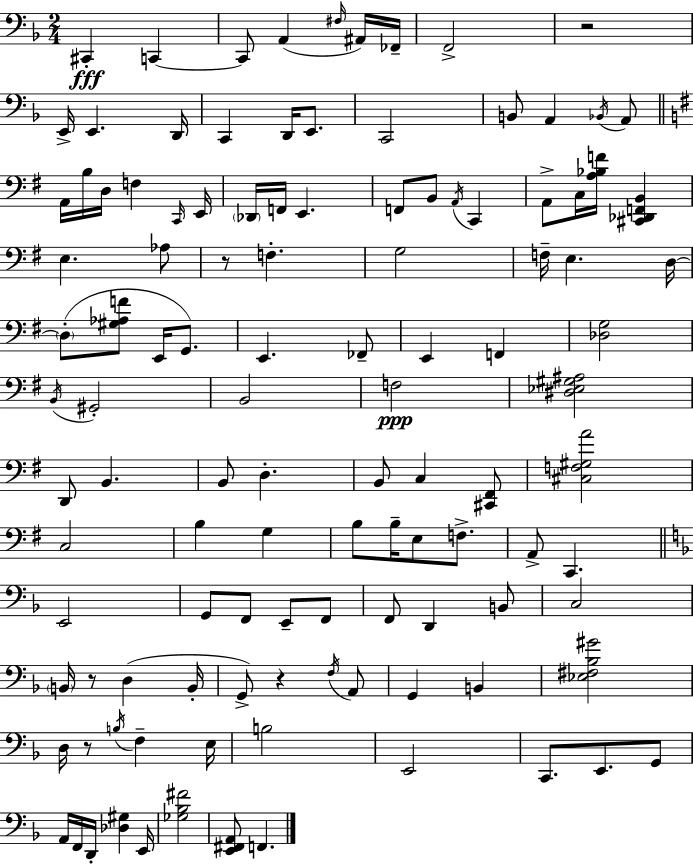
C#2/q C2/q C2/e A2/q {F#3/s} A#2/s Fb2/s F2/h R/h E2/s E2/q. D2/s C2/q D2/s E2/e. C2/h B2/e A2/q {Bb2/s} A2/e A2/s B3/s D3/s F3/q {C2/s} E2/s Db2/s F2/s E2/q. F2/e B2/e {A2/s} C2/q A2/e C3/s [A3,Bb3,F4]/s [C#2,Db2,F2,B2]/q E3/q. Ab3/e R/e F3/q. G3/h F3/s E3/q. D3/s D3/e [G#3,Ab3,F4]/e E2/s G2/e. E2/q. Fb2/e E2/q F2/q [Db3,G3]/h {B2/s} G#2/h B2/h F3/h [D#3,Eb3,G#3,A#3]/h D2/e B2/q. B2/e D3/q. B2/e C3/q [C#2,F#2]/e [C#3,F3,G#3,A4]/h C3/h B3/q G3/q B3/e B3/s E3/e F3/e. A2/e C2/q. E2/h G2/e F2/e E2/e F2/e F2/e D2/q B2/e C3/h B2/s R/e D3/q B2/s G2/e R/q {F3/s} A2/e G2/q B2/q [Eb3,F#3,Bb3,G#4]/h D3/s R/e {B3/s} F3/q E3/s B3/h E2/h C2/e. E2/e. G2/e A2/s F2/s D2/s [Db3,G#3]/q E2/s [Gb3,Bb3,F#4]/h [E2,F#2,A2]/e F2/q.